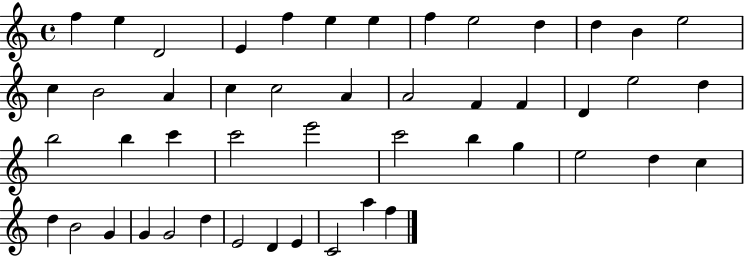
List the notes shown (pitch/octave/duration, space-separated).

F5/q E5/q D4/h E4/q F5/q E5/q E5/q F5/q E5/h D5/q D5/q B4/q E5/h C5/q B4/h A4/q C5/q C5/h A4/q A4/h F4/q F4/q D4/q E5/h D5/q B5/h B5/q C6/q C6/h E6/h C6/h B5/q G5/q E5/h D5/q C5/q D5/q B4/h G4/q G4/q G4/h D5/q E4/h D4/q E4/q C4/h A5/q F5/q